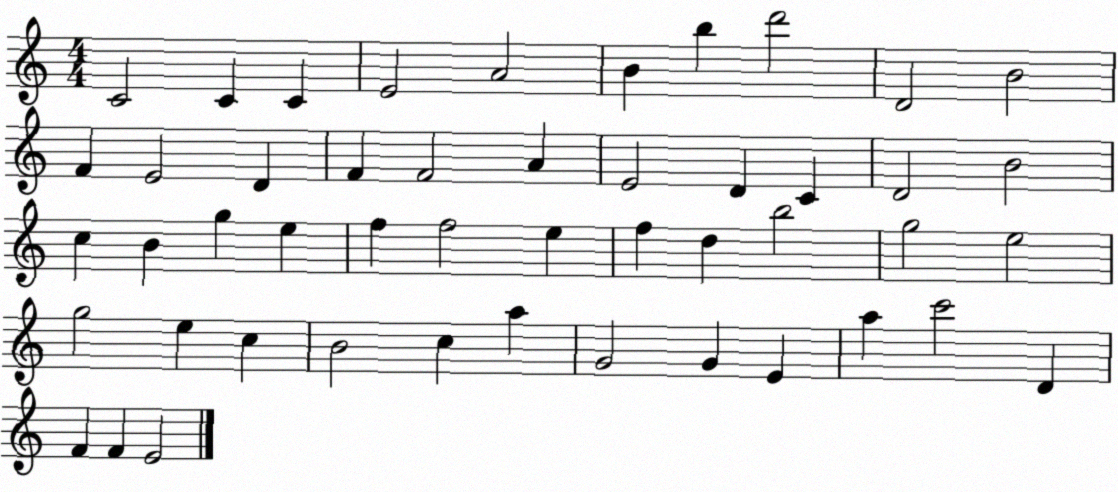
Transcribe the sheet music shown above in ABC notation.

X:1
T:
M:4/4
L:1/8
K:C
C4 C2 C2 | E4 A4 | B2 b2 d'4 | D4 B4 |
F2 E4 D2 | F2 F4 A2 | E4 D2 C2 | D4 B4 |
c2 B2 g2 e2 | f2 f4 e2 | f2 d2 b4 | g4 e4 |
g4 e2 c2 | B4 c2 a2 | G4 G2 E2 | a2 c'4 D2 |
F2 F2 E4 |]